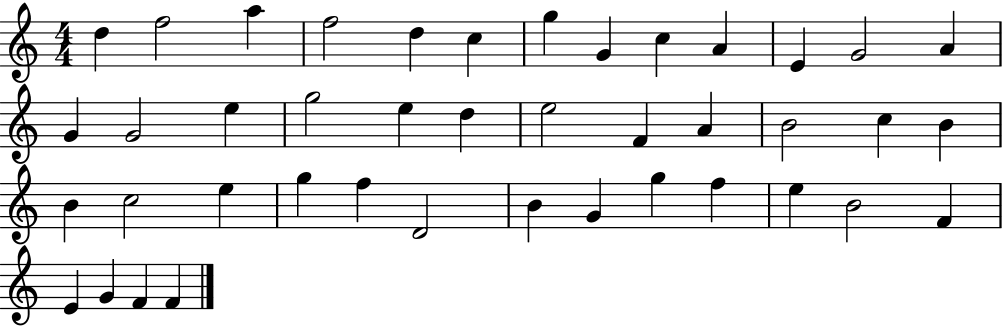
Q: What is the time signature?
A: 4/4